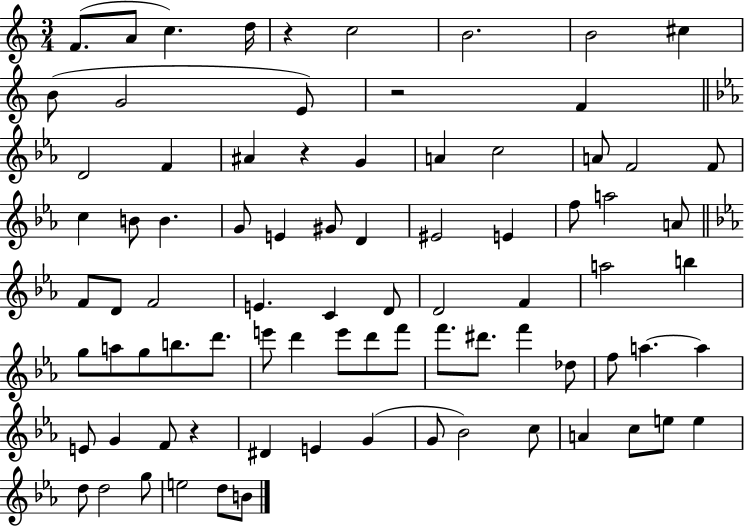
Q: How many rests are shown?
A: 4